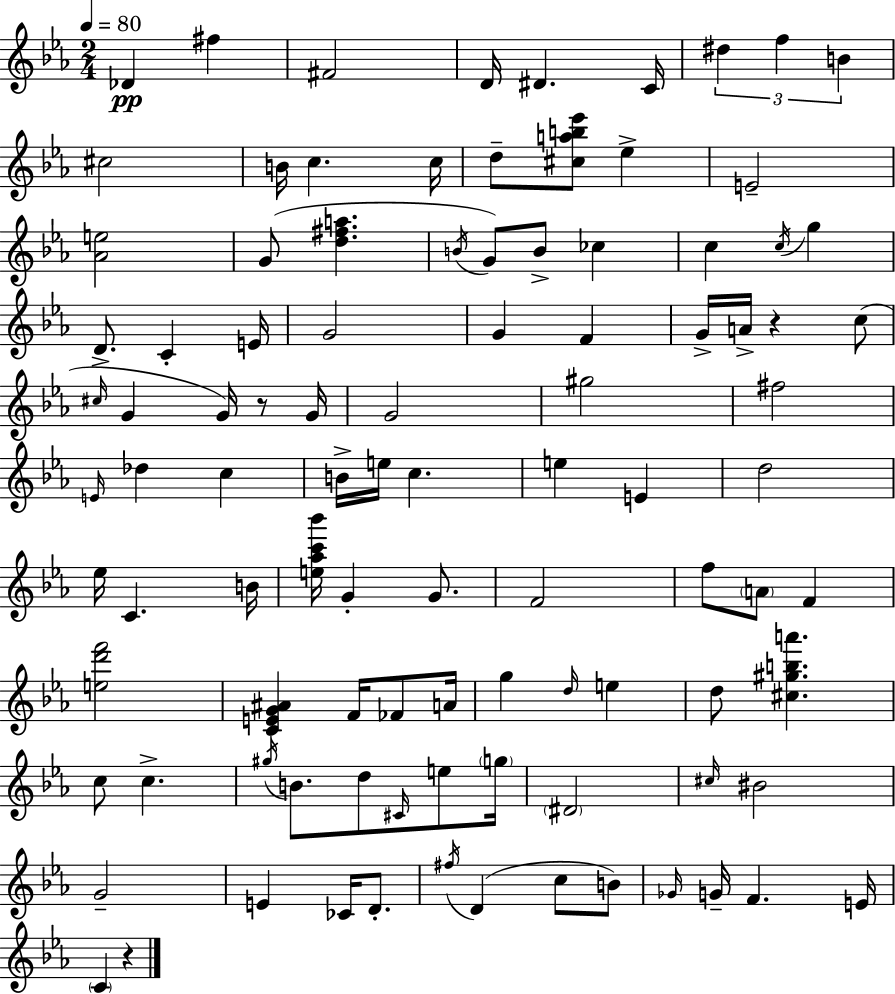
Db4/q F#5/q F#4/h D4/s D#4/q. C4/s 3(D#5/q F5/q B4/q) C#5/h B4/s C5/q. C5/s D5/e [C#5,A5,B5,Eb6]/e Eb5/q E4/h [Ab4,E5]/h G4/e [D5,F#5,A5]/q. {B4/s} G4/e B4/e Cb5/q C5/q {C5/s} G5/q D4/e. C4/q E4/s G4/h G4/q F4/q G4/s A4/s R/q C5/e {C#5/s} G4/q G4/s R/e G4/s G4/h G#5/h F#5/h {E4/s} Db5/q C5/q B4/s E5/s C5/q. E5/q E4/q D5/h Eb5/s C4/q. B4/s [E5,Ab5,C6,Bb6]/s G4/q G4/e. F4/h F5/e A4/e F4/q [E5,D6,F6]/h [C4,E4,G4,A#4]/q F4/s Fb4/e A4/s G5/q {D5/s} E5/q D5/e [C#5,G#5,B5,A6]/q. C5/e C5/q. {G#5/s} B4/e. D5/e {C#4/s} E5/e G5/s D#4/h {C#5/s} B#4/h G4/h E4/q Cb4/s D4/e. {F#5/s} D4/q C5/e B4/e {Gb4/s} G4/s F4/q. E4/s C4/q R/q